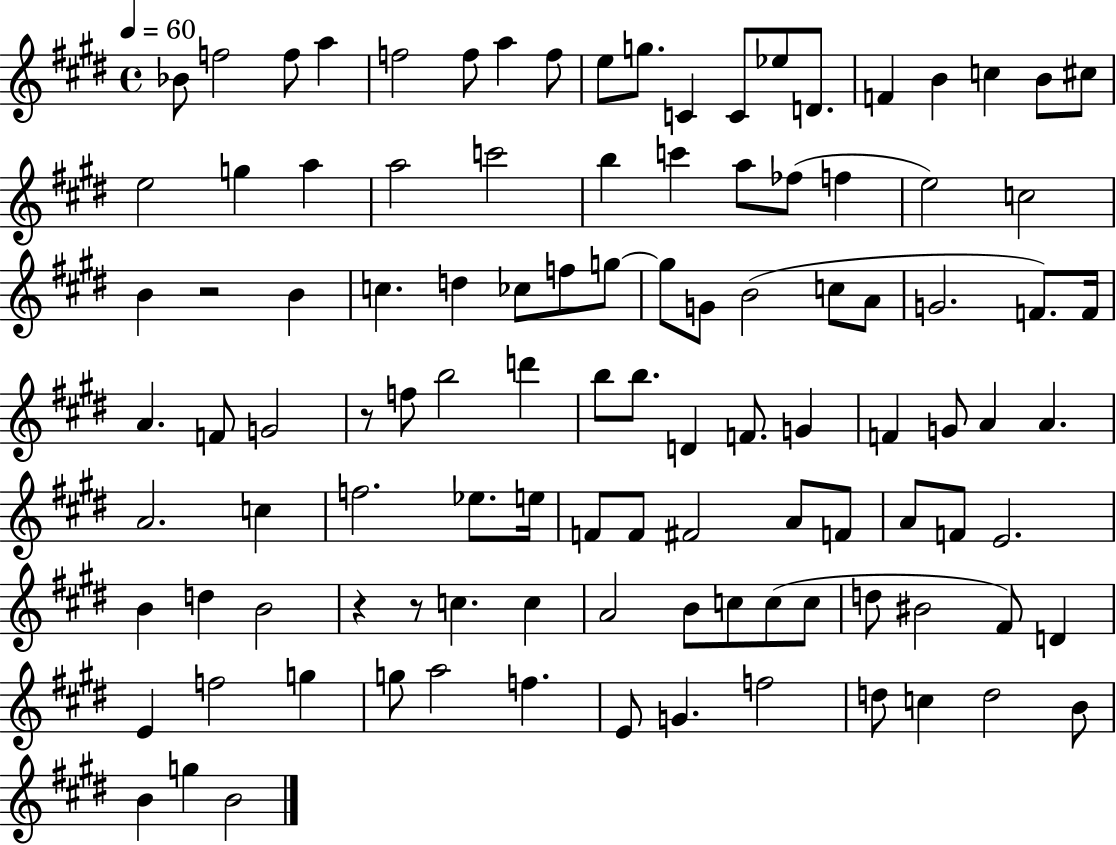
{
  \clef treble
  \time 4/4
  \defaultTimeSignature
  \key e \major
  \tempo 4 = 60
  bes'8 f''2 f''8 a''4 | f''2 f''8 a''4 f''8 | e''8 g''8. c'4 c'8 ees''8 d'8. | f'4 b'4 c''4 b'8 cis''8 | \break e''2 g''4 a''4 | a''2 c'''2 | b''4 c'''4 a''8 fes''8( f''4 | e''2) c''2 | \break b'4 r2 b'4 | c''4. d''4 ces''8 f''8 g''8~ | g''8 g'8 b'2( c''8 a'8 | g'2. f'8.) f'16 | \break a'4. f'8 g'2 | r8 f''8 b''2 d'''4 | b''8 b''8. d'4 f'8. g'4 | f'4 g'8 a'4 a'4. | \break a'2. c''4 | f''2. ees''8. e''16 | f'8 f'8 fis'2 a'8 f'8 | a'8 f'8 e'2. | \break b'4 d''4 b'2 | r4 r8 c''4. c''4 | a'2 b'8 c''8 c''8( c''8 | d''8 bis'2 fis'8) d'4 | \break e'4 f''2 g''4 | g''8 a''2 f''4. | e'8 g'4. f''2 | d''8 c''4 d''2 b'8 | \break b'4 g''4 b'2 | \bar "|."
}